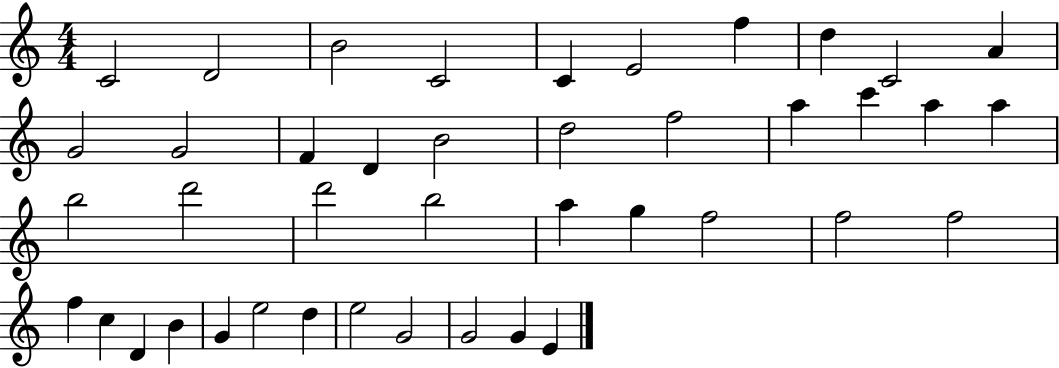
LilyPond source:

{
  \clef treble
  \numericTimeSignature
  \time 4/4
  \key c \major
  c'2 d'2 | b'2 c'2 | c'4 e'2 f''4 | d''4 c'2 a'4 | \break g'2 g'2 | f'4 d'4 b'2 | d''2 f''2 | a''4 c'''4 a''4 a''4 | \break b''2 d'''2 | d'''2 b''2 | a''4 g''4 f''2 | f''2 f''2 | \break f''4 c''4 d'4 b'4 | g'4 e''2 d''4 | e''2 g'2 | g'2 g'4 e'4 | \break \bar "|."
}